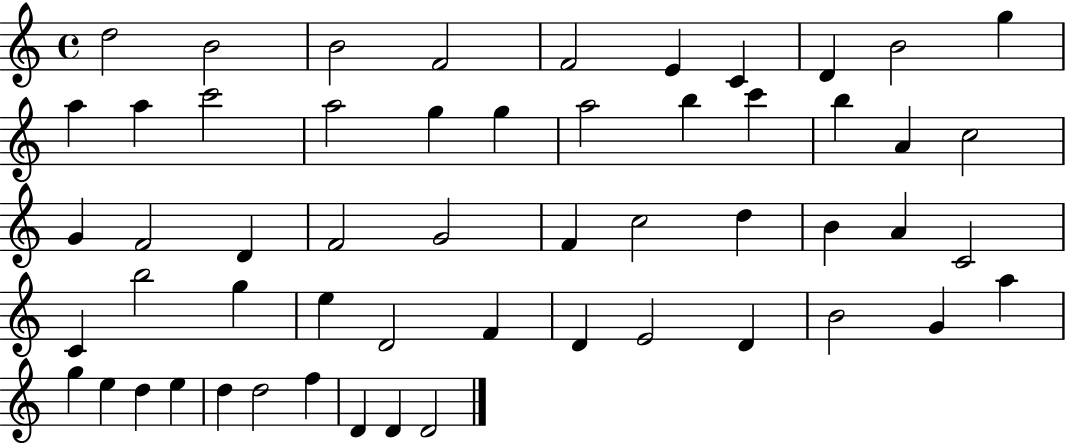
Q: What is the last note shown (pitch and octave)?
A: D4